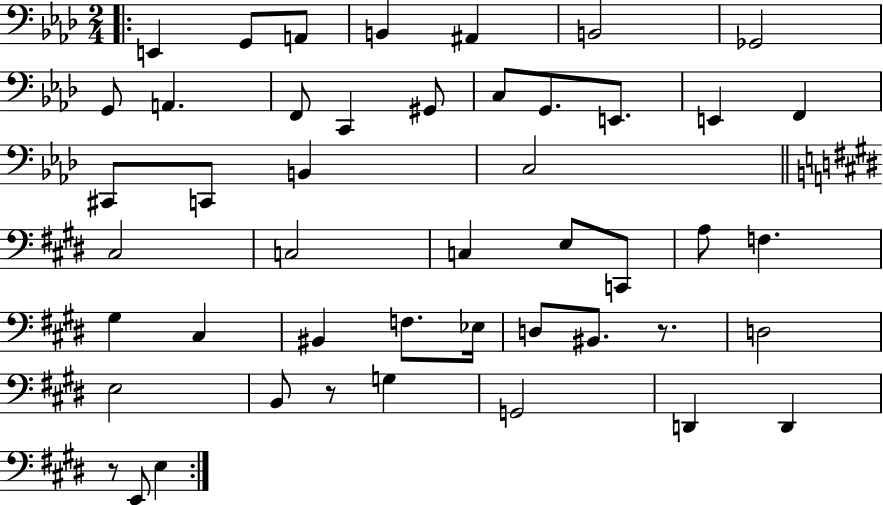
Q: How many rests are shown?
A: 3